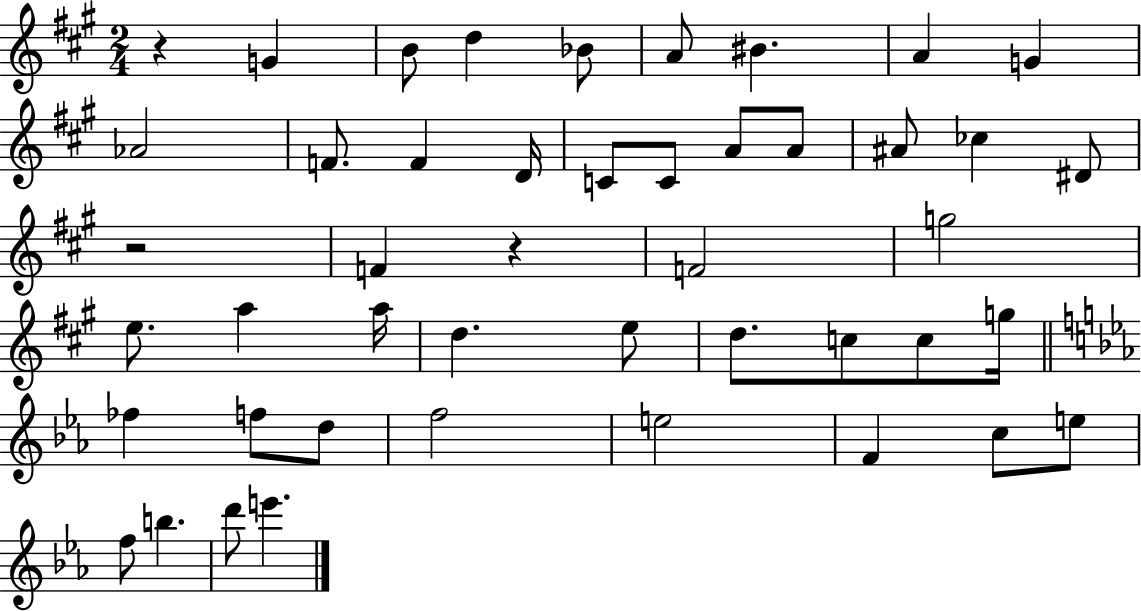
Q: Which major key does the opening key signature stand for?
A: A major